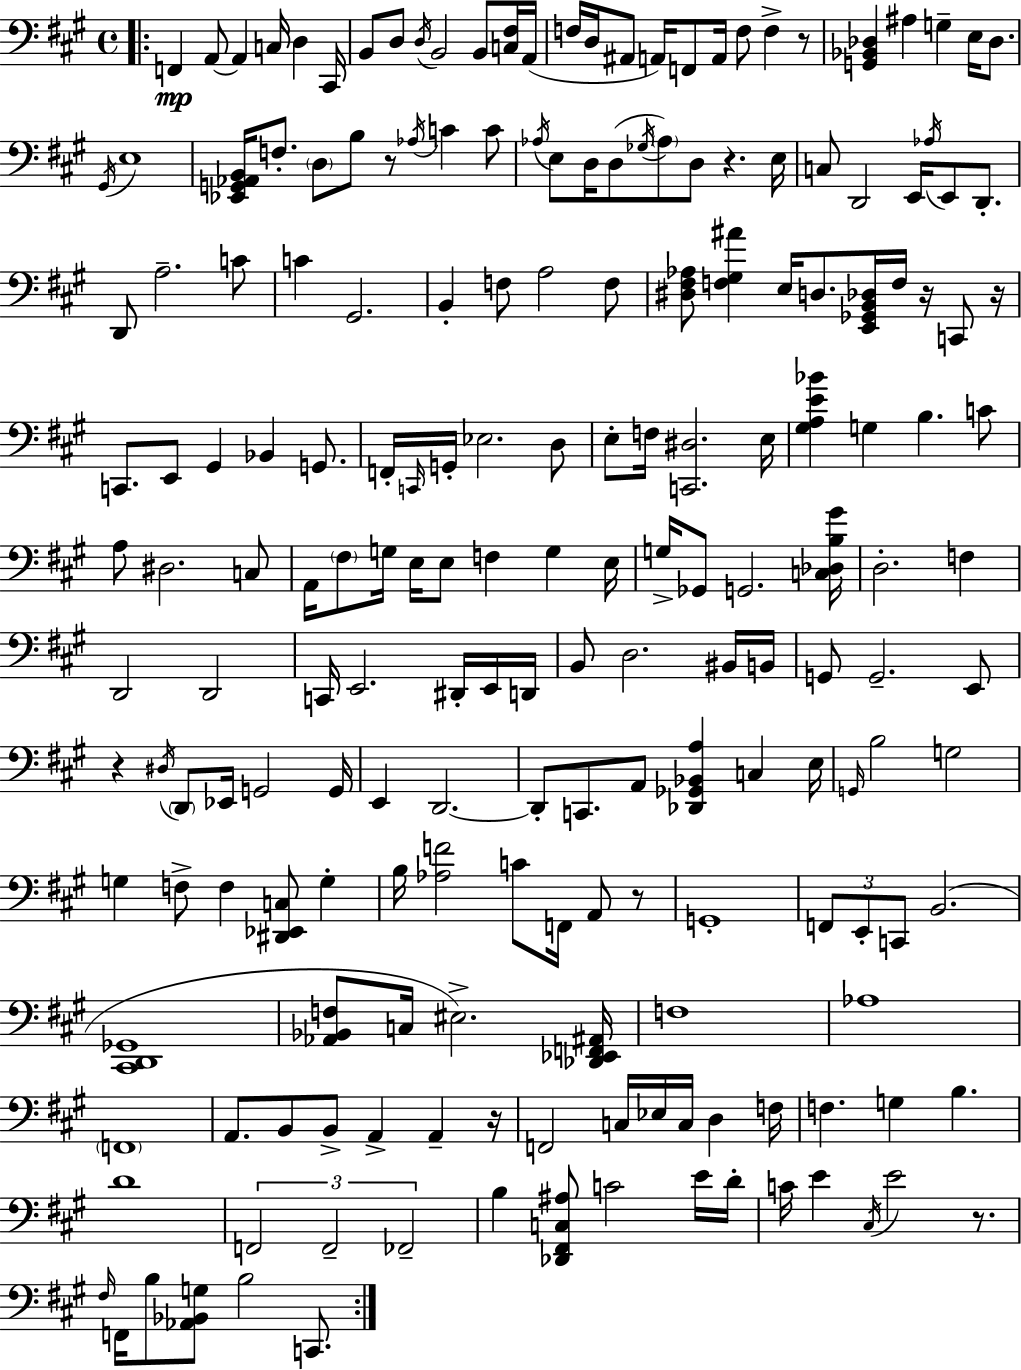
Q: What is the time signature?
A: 4/4